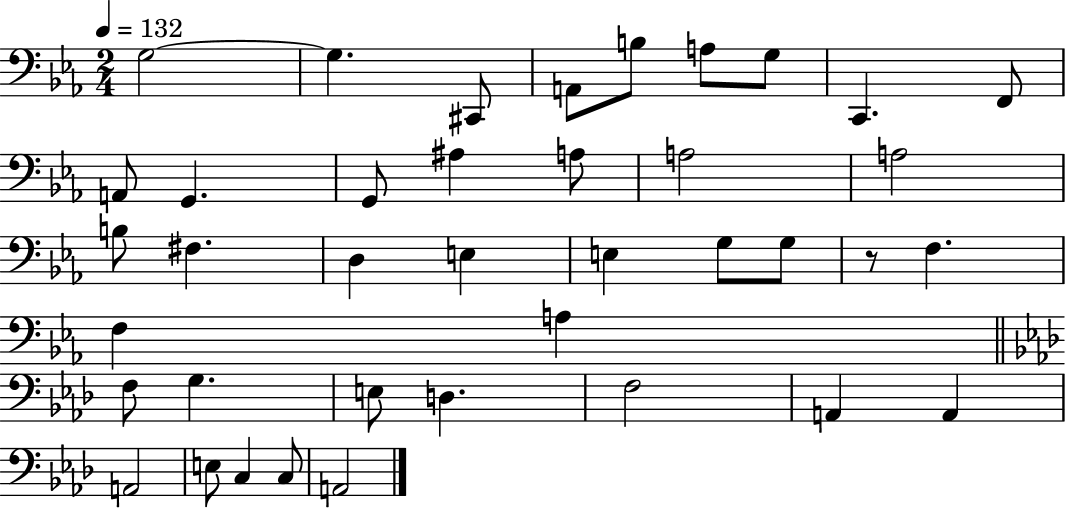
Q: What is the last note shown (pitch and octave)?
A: A2